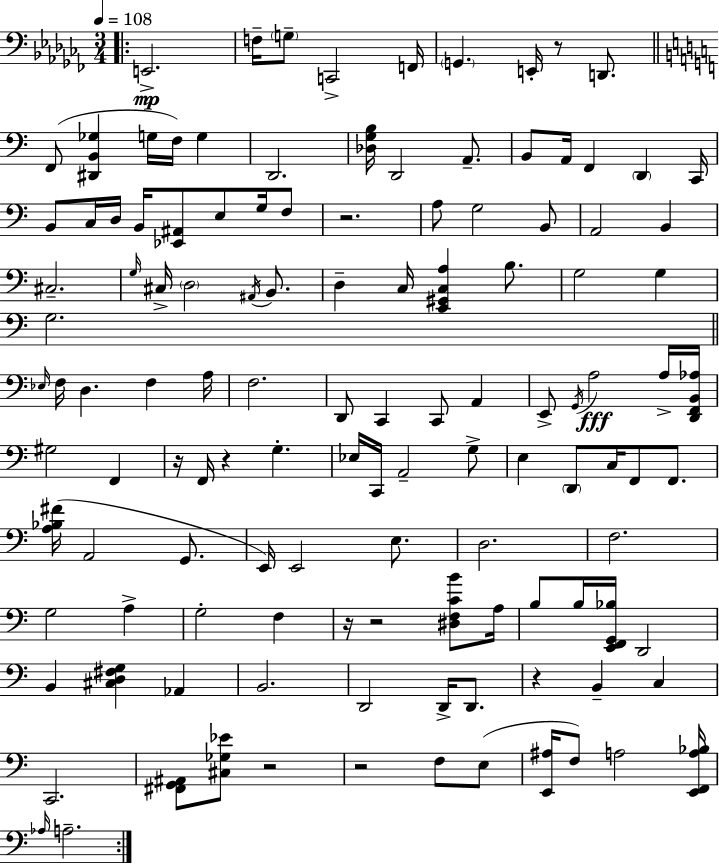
{
  \clef bass
  \numericTimeSignature
  \time 3/4
  \key aes \minor
  \tempo 4 = 108
  \repeat volta 2 { \bar ".|:" e,2.->\mp | f16-- \parenthesize g8-- c,2-> f,16 | \parenthesize g,4. e,16-. r8 d,8. | \bar "||" \break \key c \major f,8( <dis, b, ges>4 g16 f16) g4 | d,2. | <des g b>16 d,2 a,8.-- | b,8 a,16 f,4 \parenthesize d,4 c,16 | \break b,8 c16 d16 b,16 <ees, ais,>8 e8 g16 f8 | r2. | a8 g2 b,8 | a,2 b,4 | \break cis2.-- | \grace { g16 } cis16-> \parenthesize d2 \acciaccatura { ais,16 } b,8. | d4-- c16 <e, gis, c a>4 b8. | g2 g4 | \break g2. | \bar "||" \break \key a \minor \grace { ees16 } f16 d4. f4 a16 | f2. | d,8 c,4 c,8 a,4 | e,8-> \acciaccatura { g,16 }\fff a2 a16-> <d, f, b, aes>16 | \break gis2 f,4 | r16 f,16 r4 g4.-. | ees16 c,16 a,2-- g8-> | e4 \parenthesize d,8 c16 f,8 f,8. | \break <a bes fis'>16( a,2 g,8. | e,16) e,2 e8. | d2. | f2. | \break g2 a4-> | g2-. f4 | r16 r2 <dis f c' b'>8 a16 | b8 b16 <e, f, g, bes>16 d,2 | \break b,4 <cis d fis g>4 aes,4 | b,2. | d,2 d,16-> d,8. | r4 b,4-- c4 | \break c,2. | <fis, g, ais,>8 <cis ges ees'>8 r2 | r2 f8 e8( | <e, ais>16 f8) a2 <e, f, a bes>16 | \break \grace { aes16 } a2.-- | }
}